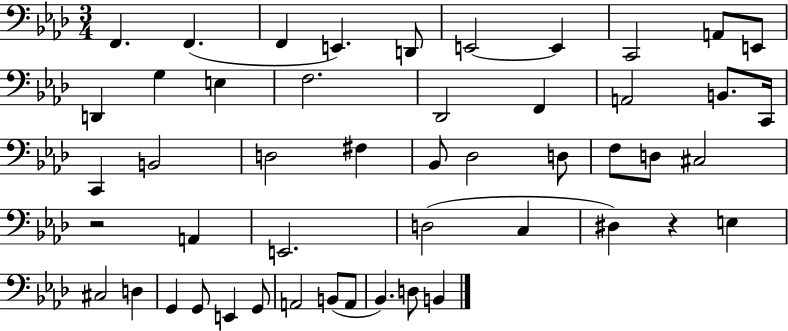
X:1
T:
M:3/4
L:1/8
K:Ab clef=bass
F,,3 (F,,3 | F,,2 =E,,3) =D,, | =E,,4- =E,,2 | C,,4 =A,, =E,, |
=D,,2 G,2 =E,2 | F,6 | D,,4 F,,2 | =A,,4 =B,,3/2 C,,/2 |
C,,2 =B,,4 | =D,4 ^F,2 | B,, D,4 =D, | F, =D, ^C,4 |
z4 =A,,2 | =E,,6 | (=D,4 C,2 | ^D,2) z2 =E,2 |
^C,4 =D,2 | G,,2 G,, =E,,2 G,, | =A,,4 (=B,, =A,, | B,,3) =D, =B,,2 |]